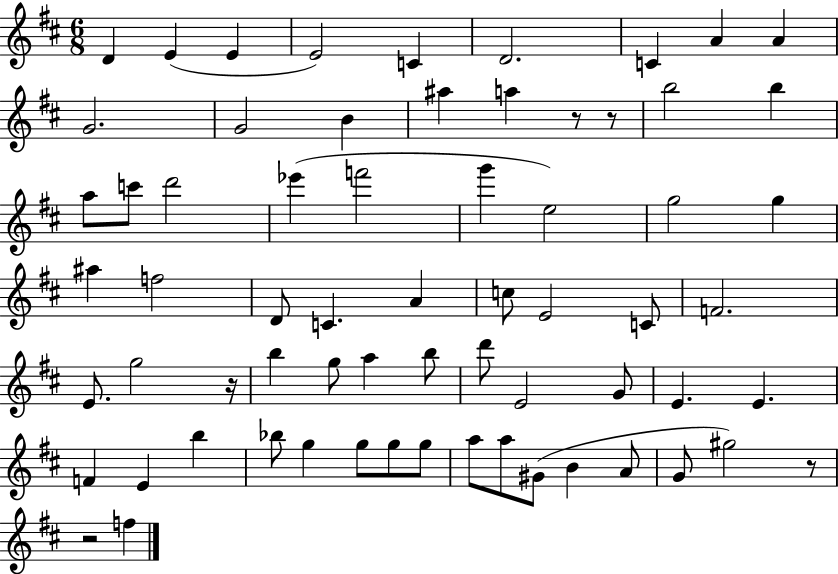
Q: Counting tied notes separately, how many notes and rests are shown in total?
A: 66